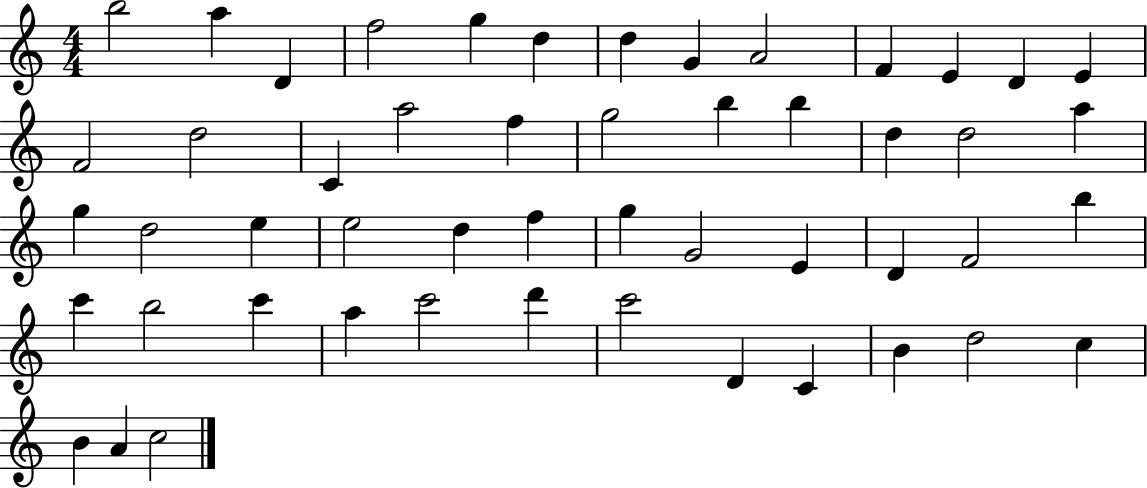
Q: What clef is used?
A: treble